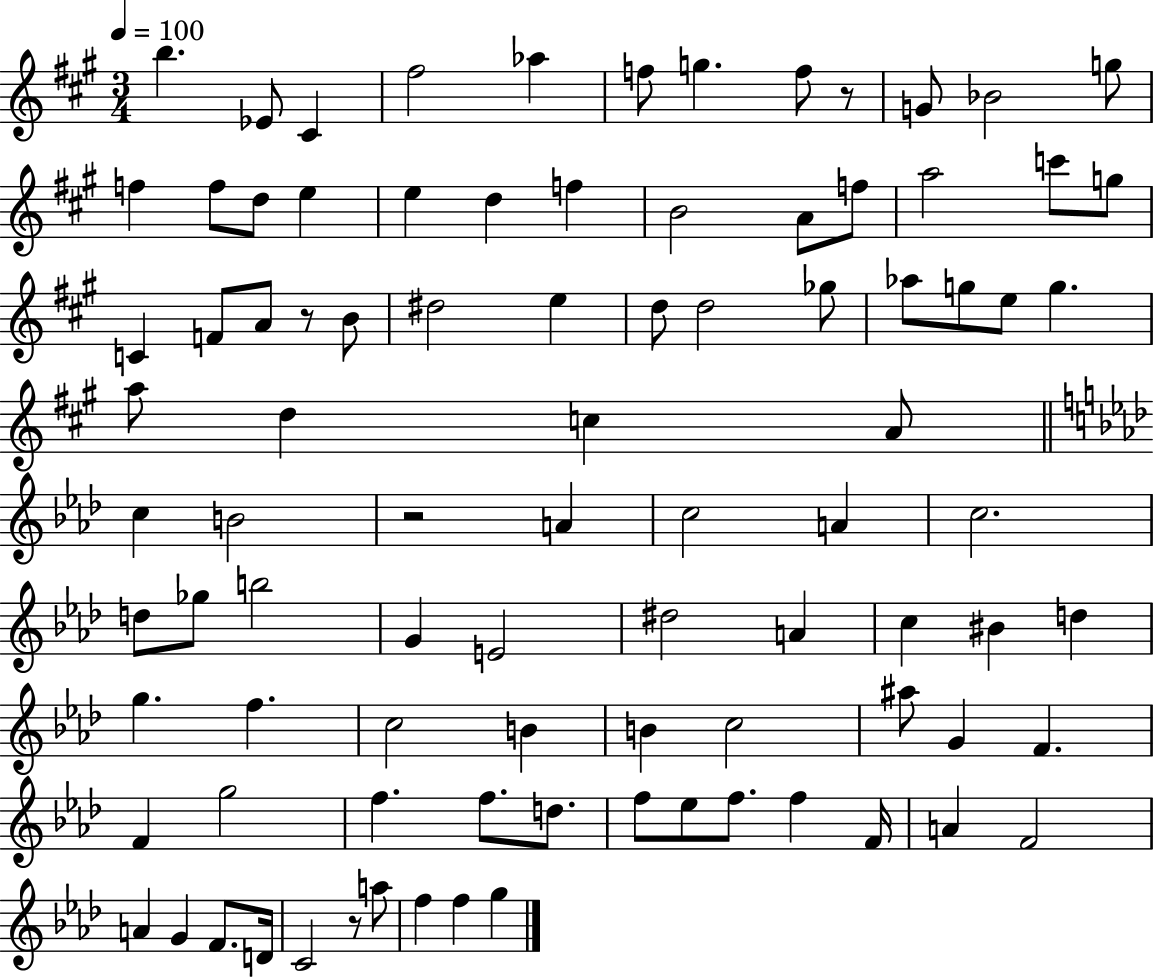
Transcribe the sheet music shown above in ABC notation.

X:1
T:
M:3/4
L:1/8
Q:1/4=100
K:A
b3 _E C2 | f4 _a2 | =f =g3 =f z | =G _B4 =g |
=f2 =f d e2 | e2 d2 =f2 | B4 A =f | a4 =c' =g |
=C2 =F A z B | ^d4 e2 | d d4 _g | _a =g e =g3 |
a d2 =c2 A ||
K:Ab
c2 =B4 | z4 =A2 | c4 =A2 | c6 |
=d _g =b4 | G2 =E4 | ^d4 =A2 | c2 ^B2 =d2 |
g3 f3 | c4 =B2 | =B2 c4 | ^a G2 F3 |
F2 g4 | f3 f3/2 =d3/2 | f e f3/2 f2 F/2 | =A2 F4 |
=A2 G2 F3/2 =D/2 | C4 z =a | f2 f2 g2 |]